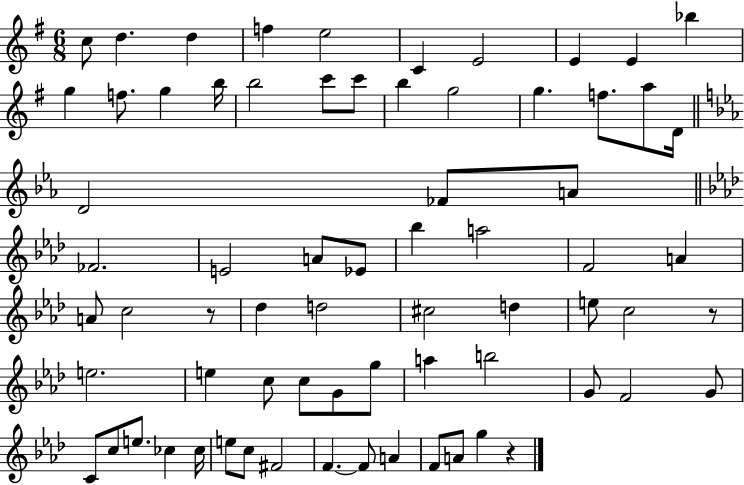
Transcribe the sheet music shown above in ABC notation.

X:1
T:
M:6/8
L:1/8
K:G
c d3 d2 | =f2 e4 | C2 E4 | E2 E2 _b2 |
g2 =f3/2 g2 b/2 | b4 c' c' | b2 g4 | g3 =f3/2 a D/2 ||
K:Cm
D4 _F =A ||
K:Ab
_F6 | =E4 =A _E | b2 =a4 | F4 =A2 |
=A c4 z | d2 =d4 | ^c4 =d2 | =e c4 z |
=e6 | =e2 c c G g | =a2 =b4 | G F4 G |
C c =e3/2 _c2 _c/2 | =e c ^F4 | F3- F =A2 | F =A g2 z2 |]